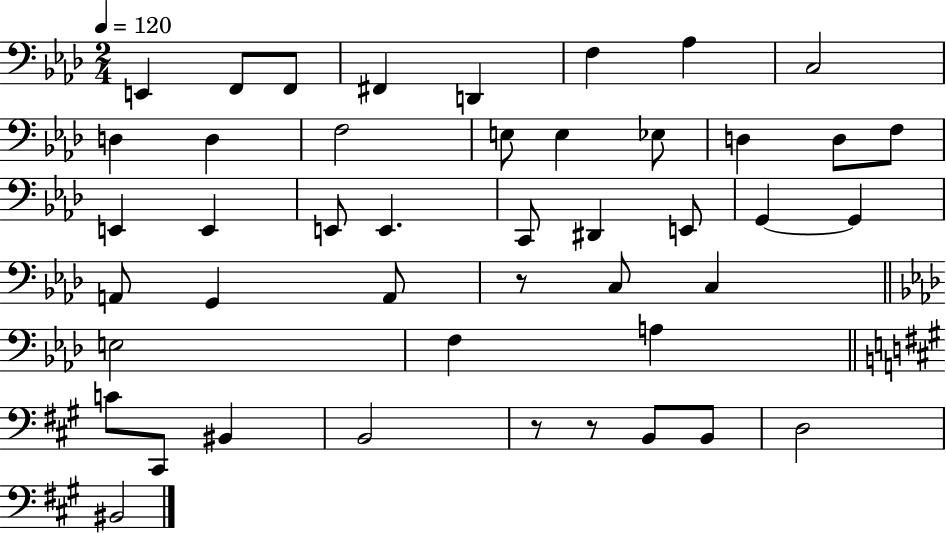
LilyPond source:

{
  \clef bass
  \numericTimeSignature
  \time 2/4
  \key aes \major
  \tempo 4 = 120
  e,4 f,8 f,8 | fis,4 d,4 | f4 aes4 | c2 | \break d4 d4 | f2 | e8 e4 ees8 | d4 d8 f8 | \break e,4 e,4 | e,8 e,4. | c,8 dis,4 e,8 | g,4~ g,4 | \break a,8 g,4 a,8 | r8 c8 c4 | \bar "||" \break \key f \minor e2 | f4 a4 | \bar "||" \break \key a \major c'8 cis,8 bis,4 | b,2 | r8 r8 b,8 b,8 | d2 | \break bis,2 | \bar "|."
}